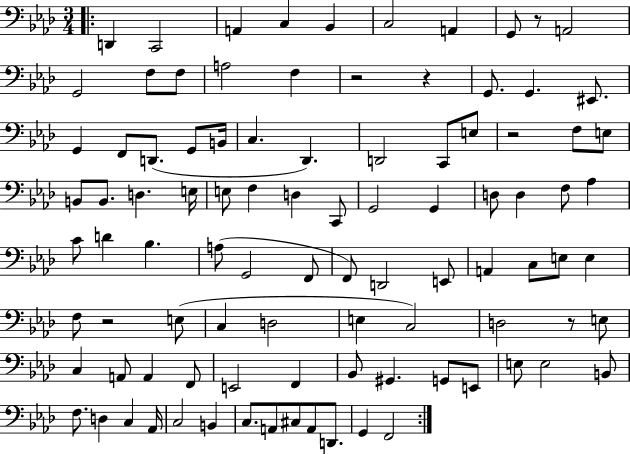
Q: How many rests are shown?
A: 6